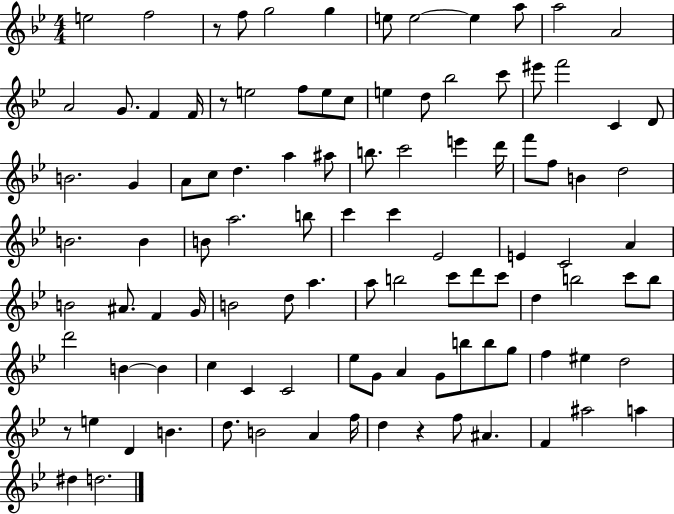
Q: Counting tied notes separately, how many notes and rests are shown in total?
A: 104